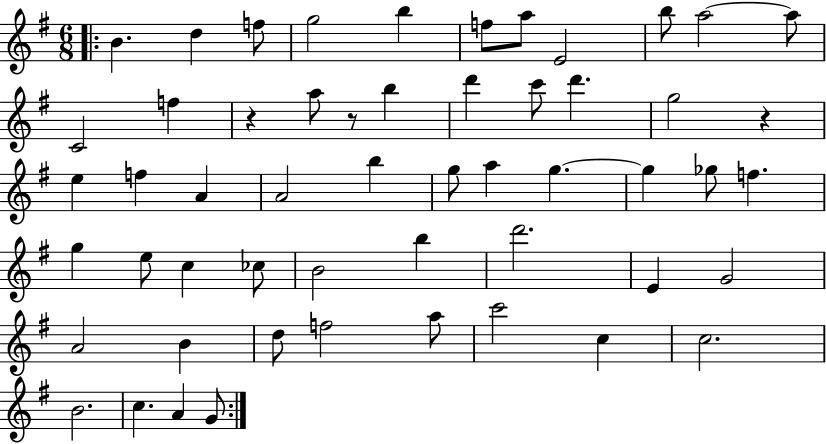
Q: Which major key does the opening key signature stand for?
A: G major